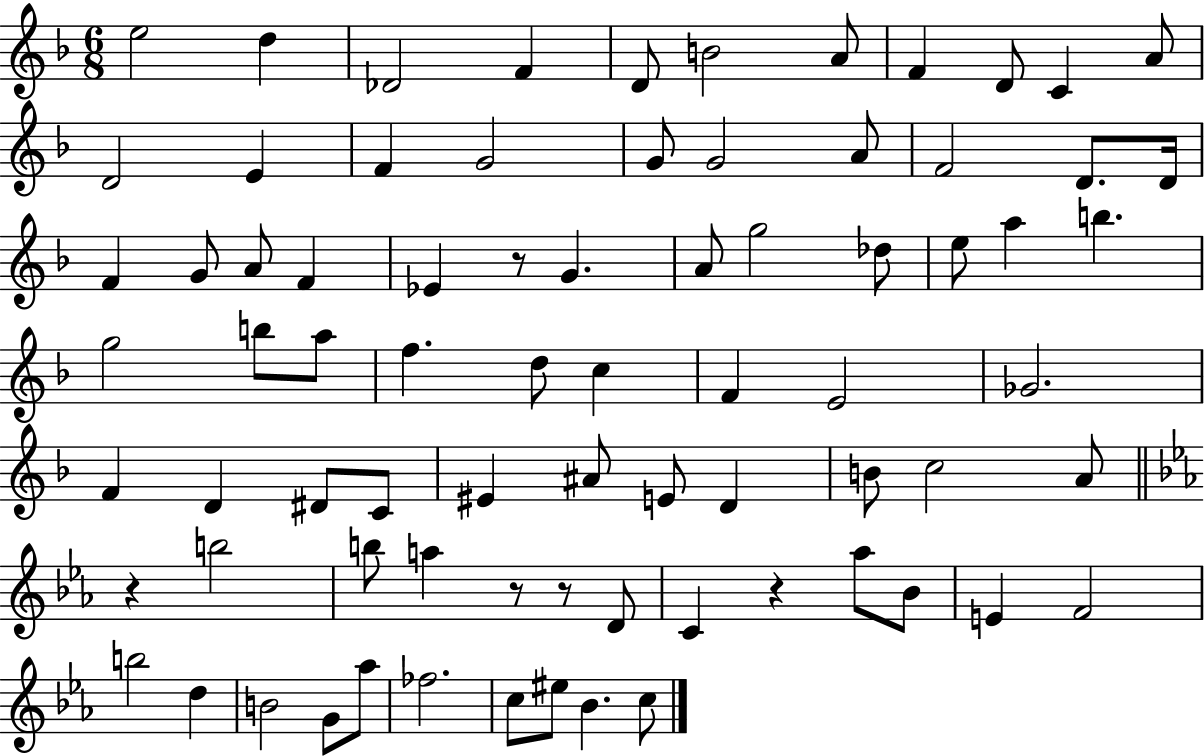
{
  \clef treble
  \numericTimeSignature
  \time 6/8
  \key f \major
  e''2 d''4 | des'2 f'4 | d'8 b'2 a'8 | f'4 d'8 c'4 a'8 | \break d'2 e'4 | f'4 g'2 | g'8 g'2 a'8 | f'2 d'8. d'16 | \break f'4 g'8 a'8 f'4 | ees'4 r8 g'4. | a'8 g''2 des''8 | e''8 a''4 b''4. | \break g''2 b''8 a''8 | f''4. d''8 c''4 | f'4 e'2 | ges'2. | \break f'4 d'4 dis'8 c'8 | eis'4 ais'8 e'8 d'4 | b'8 c''2 a'8 | \bar "||" \break \key ees \major r4 b''2 | b''8 a''4 r8 r8 d'8 | c'4 r4 aes''8 bes'8 | e'4 f'2 | \break b''2 d''4 | b'2 g'8 aes''8 | fes''2. | c''8 eis''8 bes'4. c''8 | \break \bar "|."
}